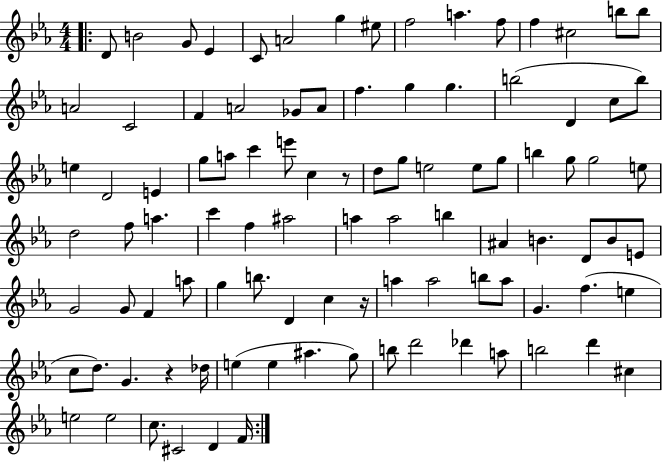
{
  \clef treble
  \numericTimeSignature
  \time 4/4
  \key ees \major
  \repeat volta 2 { \bar ".|:" d'8 b'2 g'8 ees'4 | c'8 a'2 g''4 eis''8 | f''2 a''4. f''8 | f''4 cis''2 b''8 b''8 | \break a'2 c'2 | f'4 a'2 ges'8 a'8 | f''4. g''4 g''4. | b''2( d'4 c''8 b''8) | \break e''4 d'2 e'4 | g''8 a''8 c'''4 e'''8 c''4 r8 | d''8 g''8 e''2 e''8 g''8 | b''4 g''8 g''2 e''8 | \break d''2 f''8 a''4. | c'''4 f''4 ais''2 | a''4 a''2 b''4 | ais'4 b'4. d'8 b'8 e'8 | \break g'2 g'8 f'4 a''8 | g''4 b''8. d'4 c''4 r16 | a''4 a''2 b''8 a''8 | g'4. f''4.( e''4 | \break c''8 d''8.) g'4. r4 des''16 | e''4( e''4 ais''4. g''8) | b''8 d'''2 des'''4 a''8 | b''2 d'''4 cis''4 | \break e''2 e''2 | c''8. cis'2 d'4 f'16 | }
}